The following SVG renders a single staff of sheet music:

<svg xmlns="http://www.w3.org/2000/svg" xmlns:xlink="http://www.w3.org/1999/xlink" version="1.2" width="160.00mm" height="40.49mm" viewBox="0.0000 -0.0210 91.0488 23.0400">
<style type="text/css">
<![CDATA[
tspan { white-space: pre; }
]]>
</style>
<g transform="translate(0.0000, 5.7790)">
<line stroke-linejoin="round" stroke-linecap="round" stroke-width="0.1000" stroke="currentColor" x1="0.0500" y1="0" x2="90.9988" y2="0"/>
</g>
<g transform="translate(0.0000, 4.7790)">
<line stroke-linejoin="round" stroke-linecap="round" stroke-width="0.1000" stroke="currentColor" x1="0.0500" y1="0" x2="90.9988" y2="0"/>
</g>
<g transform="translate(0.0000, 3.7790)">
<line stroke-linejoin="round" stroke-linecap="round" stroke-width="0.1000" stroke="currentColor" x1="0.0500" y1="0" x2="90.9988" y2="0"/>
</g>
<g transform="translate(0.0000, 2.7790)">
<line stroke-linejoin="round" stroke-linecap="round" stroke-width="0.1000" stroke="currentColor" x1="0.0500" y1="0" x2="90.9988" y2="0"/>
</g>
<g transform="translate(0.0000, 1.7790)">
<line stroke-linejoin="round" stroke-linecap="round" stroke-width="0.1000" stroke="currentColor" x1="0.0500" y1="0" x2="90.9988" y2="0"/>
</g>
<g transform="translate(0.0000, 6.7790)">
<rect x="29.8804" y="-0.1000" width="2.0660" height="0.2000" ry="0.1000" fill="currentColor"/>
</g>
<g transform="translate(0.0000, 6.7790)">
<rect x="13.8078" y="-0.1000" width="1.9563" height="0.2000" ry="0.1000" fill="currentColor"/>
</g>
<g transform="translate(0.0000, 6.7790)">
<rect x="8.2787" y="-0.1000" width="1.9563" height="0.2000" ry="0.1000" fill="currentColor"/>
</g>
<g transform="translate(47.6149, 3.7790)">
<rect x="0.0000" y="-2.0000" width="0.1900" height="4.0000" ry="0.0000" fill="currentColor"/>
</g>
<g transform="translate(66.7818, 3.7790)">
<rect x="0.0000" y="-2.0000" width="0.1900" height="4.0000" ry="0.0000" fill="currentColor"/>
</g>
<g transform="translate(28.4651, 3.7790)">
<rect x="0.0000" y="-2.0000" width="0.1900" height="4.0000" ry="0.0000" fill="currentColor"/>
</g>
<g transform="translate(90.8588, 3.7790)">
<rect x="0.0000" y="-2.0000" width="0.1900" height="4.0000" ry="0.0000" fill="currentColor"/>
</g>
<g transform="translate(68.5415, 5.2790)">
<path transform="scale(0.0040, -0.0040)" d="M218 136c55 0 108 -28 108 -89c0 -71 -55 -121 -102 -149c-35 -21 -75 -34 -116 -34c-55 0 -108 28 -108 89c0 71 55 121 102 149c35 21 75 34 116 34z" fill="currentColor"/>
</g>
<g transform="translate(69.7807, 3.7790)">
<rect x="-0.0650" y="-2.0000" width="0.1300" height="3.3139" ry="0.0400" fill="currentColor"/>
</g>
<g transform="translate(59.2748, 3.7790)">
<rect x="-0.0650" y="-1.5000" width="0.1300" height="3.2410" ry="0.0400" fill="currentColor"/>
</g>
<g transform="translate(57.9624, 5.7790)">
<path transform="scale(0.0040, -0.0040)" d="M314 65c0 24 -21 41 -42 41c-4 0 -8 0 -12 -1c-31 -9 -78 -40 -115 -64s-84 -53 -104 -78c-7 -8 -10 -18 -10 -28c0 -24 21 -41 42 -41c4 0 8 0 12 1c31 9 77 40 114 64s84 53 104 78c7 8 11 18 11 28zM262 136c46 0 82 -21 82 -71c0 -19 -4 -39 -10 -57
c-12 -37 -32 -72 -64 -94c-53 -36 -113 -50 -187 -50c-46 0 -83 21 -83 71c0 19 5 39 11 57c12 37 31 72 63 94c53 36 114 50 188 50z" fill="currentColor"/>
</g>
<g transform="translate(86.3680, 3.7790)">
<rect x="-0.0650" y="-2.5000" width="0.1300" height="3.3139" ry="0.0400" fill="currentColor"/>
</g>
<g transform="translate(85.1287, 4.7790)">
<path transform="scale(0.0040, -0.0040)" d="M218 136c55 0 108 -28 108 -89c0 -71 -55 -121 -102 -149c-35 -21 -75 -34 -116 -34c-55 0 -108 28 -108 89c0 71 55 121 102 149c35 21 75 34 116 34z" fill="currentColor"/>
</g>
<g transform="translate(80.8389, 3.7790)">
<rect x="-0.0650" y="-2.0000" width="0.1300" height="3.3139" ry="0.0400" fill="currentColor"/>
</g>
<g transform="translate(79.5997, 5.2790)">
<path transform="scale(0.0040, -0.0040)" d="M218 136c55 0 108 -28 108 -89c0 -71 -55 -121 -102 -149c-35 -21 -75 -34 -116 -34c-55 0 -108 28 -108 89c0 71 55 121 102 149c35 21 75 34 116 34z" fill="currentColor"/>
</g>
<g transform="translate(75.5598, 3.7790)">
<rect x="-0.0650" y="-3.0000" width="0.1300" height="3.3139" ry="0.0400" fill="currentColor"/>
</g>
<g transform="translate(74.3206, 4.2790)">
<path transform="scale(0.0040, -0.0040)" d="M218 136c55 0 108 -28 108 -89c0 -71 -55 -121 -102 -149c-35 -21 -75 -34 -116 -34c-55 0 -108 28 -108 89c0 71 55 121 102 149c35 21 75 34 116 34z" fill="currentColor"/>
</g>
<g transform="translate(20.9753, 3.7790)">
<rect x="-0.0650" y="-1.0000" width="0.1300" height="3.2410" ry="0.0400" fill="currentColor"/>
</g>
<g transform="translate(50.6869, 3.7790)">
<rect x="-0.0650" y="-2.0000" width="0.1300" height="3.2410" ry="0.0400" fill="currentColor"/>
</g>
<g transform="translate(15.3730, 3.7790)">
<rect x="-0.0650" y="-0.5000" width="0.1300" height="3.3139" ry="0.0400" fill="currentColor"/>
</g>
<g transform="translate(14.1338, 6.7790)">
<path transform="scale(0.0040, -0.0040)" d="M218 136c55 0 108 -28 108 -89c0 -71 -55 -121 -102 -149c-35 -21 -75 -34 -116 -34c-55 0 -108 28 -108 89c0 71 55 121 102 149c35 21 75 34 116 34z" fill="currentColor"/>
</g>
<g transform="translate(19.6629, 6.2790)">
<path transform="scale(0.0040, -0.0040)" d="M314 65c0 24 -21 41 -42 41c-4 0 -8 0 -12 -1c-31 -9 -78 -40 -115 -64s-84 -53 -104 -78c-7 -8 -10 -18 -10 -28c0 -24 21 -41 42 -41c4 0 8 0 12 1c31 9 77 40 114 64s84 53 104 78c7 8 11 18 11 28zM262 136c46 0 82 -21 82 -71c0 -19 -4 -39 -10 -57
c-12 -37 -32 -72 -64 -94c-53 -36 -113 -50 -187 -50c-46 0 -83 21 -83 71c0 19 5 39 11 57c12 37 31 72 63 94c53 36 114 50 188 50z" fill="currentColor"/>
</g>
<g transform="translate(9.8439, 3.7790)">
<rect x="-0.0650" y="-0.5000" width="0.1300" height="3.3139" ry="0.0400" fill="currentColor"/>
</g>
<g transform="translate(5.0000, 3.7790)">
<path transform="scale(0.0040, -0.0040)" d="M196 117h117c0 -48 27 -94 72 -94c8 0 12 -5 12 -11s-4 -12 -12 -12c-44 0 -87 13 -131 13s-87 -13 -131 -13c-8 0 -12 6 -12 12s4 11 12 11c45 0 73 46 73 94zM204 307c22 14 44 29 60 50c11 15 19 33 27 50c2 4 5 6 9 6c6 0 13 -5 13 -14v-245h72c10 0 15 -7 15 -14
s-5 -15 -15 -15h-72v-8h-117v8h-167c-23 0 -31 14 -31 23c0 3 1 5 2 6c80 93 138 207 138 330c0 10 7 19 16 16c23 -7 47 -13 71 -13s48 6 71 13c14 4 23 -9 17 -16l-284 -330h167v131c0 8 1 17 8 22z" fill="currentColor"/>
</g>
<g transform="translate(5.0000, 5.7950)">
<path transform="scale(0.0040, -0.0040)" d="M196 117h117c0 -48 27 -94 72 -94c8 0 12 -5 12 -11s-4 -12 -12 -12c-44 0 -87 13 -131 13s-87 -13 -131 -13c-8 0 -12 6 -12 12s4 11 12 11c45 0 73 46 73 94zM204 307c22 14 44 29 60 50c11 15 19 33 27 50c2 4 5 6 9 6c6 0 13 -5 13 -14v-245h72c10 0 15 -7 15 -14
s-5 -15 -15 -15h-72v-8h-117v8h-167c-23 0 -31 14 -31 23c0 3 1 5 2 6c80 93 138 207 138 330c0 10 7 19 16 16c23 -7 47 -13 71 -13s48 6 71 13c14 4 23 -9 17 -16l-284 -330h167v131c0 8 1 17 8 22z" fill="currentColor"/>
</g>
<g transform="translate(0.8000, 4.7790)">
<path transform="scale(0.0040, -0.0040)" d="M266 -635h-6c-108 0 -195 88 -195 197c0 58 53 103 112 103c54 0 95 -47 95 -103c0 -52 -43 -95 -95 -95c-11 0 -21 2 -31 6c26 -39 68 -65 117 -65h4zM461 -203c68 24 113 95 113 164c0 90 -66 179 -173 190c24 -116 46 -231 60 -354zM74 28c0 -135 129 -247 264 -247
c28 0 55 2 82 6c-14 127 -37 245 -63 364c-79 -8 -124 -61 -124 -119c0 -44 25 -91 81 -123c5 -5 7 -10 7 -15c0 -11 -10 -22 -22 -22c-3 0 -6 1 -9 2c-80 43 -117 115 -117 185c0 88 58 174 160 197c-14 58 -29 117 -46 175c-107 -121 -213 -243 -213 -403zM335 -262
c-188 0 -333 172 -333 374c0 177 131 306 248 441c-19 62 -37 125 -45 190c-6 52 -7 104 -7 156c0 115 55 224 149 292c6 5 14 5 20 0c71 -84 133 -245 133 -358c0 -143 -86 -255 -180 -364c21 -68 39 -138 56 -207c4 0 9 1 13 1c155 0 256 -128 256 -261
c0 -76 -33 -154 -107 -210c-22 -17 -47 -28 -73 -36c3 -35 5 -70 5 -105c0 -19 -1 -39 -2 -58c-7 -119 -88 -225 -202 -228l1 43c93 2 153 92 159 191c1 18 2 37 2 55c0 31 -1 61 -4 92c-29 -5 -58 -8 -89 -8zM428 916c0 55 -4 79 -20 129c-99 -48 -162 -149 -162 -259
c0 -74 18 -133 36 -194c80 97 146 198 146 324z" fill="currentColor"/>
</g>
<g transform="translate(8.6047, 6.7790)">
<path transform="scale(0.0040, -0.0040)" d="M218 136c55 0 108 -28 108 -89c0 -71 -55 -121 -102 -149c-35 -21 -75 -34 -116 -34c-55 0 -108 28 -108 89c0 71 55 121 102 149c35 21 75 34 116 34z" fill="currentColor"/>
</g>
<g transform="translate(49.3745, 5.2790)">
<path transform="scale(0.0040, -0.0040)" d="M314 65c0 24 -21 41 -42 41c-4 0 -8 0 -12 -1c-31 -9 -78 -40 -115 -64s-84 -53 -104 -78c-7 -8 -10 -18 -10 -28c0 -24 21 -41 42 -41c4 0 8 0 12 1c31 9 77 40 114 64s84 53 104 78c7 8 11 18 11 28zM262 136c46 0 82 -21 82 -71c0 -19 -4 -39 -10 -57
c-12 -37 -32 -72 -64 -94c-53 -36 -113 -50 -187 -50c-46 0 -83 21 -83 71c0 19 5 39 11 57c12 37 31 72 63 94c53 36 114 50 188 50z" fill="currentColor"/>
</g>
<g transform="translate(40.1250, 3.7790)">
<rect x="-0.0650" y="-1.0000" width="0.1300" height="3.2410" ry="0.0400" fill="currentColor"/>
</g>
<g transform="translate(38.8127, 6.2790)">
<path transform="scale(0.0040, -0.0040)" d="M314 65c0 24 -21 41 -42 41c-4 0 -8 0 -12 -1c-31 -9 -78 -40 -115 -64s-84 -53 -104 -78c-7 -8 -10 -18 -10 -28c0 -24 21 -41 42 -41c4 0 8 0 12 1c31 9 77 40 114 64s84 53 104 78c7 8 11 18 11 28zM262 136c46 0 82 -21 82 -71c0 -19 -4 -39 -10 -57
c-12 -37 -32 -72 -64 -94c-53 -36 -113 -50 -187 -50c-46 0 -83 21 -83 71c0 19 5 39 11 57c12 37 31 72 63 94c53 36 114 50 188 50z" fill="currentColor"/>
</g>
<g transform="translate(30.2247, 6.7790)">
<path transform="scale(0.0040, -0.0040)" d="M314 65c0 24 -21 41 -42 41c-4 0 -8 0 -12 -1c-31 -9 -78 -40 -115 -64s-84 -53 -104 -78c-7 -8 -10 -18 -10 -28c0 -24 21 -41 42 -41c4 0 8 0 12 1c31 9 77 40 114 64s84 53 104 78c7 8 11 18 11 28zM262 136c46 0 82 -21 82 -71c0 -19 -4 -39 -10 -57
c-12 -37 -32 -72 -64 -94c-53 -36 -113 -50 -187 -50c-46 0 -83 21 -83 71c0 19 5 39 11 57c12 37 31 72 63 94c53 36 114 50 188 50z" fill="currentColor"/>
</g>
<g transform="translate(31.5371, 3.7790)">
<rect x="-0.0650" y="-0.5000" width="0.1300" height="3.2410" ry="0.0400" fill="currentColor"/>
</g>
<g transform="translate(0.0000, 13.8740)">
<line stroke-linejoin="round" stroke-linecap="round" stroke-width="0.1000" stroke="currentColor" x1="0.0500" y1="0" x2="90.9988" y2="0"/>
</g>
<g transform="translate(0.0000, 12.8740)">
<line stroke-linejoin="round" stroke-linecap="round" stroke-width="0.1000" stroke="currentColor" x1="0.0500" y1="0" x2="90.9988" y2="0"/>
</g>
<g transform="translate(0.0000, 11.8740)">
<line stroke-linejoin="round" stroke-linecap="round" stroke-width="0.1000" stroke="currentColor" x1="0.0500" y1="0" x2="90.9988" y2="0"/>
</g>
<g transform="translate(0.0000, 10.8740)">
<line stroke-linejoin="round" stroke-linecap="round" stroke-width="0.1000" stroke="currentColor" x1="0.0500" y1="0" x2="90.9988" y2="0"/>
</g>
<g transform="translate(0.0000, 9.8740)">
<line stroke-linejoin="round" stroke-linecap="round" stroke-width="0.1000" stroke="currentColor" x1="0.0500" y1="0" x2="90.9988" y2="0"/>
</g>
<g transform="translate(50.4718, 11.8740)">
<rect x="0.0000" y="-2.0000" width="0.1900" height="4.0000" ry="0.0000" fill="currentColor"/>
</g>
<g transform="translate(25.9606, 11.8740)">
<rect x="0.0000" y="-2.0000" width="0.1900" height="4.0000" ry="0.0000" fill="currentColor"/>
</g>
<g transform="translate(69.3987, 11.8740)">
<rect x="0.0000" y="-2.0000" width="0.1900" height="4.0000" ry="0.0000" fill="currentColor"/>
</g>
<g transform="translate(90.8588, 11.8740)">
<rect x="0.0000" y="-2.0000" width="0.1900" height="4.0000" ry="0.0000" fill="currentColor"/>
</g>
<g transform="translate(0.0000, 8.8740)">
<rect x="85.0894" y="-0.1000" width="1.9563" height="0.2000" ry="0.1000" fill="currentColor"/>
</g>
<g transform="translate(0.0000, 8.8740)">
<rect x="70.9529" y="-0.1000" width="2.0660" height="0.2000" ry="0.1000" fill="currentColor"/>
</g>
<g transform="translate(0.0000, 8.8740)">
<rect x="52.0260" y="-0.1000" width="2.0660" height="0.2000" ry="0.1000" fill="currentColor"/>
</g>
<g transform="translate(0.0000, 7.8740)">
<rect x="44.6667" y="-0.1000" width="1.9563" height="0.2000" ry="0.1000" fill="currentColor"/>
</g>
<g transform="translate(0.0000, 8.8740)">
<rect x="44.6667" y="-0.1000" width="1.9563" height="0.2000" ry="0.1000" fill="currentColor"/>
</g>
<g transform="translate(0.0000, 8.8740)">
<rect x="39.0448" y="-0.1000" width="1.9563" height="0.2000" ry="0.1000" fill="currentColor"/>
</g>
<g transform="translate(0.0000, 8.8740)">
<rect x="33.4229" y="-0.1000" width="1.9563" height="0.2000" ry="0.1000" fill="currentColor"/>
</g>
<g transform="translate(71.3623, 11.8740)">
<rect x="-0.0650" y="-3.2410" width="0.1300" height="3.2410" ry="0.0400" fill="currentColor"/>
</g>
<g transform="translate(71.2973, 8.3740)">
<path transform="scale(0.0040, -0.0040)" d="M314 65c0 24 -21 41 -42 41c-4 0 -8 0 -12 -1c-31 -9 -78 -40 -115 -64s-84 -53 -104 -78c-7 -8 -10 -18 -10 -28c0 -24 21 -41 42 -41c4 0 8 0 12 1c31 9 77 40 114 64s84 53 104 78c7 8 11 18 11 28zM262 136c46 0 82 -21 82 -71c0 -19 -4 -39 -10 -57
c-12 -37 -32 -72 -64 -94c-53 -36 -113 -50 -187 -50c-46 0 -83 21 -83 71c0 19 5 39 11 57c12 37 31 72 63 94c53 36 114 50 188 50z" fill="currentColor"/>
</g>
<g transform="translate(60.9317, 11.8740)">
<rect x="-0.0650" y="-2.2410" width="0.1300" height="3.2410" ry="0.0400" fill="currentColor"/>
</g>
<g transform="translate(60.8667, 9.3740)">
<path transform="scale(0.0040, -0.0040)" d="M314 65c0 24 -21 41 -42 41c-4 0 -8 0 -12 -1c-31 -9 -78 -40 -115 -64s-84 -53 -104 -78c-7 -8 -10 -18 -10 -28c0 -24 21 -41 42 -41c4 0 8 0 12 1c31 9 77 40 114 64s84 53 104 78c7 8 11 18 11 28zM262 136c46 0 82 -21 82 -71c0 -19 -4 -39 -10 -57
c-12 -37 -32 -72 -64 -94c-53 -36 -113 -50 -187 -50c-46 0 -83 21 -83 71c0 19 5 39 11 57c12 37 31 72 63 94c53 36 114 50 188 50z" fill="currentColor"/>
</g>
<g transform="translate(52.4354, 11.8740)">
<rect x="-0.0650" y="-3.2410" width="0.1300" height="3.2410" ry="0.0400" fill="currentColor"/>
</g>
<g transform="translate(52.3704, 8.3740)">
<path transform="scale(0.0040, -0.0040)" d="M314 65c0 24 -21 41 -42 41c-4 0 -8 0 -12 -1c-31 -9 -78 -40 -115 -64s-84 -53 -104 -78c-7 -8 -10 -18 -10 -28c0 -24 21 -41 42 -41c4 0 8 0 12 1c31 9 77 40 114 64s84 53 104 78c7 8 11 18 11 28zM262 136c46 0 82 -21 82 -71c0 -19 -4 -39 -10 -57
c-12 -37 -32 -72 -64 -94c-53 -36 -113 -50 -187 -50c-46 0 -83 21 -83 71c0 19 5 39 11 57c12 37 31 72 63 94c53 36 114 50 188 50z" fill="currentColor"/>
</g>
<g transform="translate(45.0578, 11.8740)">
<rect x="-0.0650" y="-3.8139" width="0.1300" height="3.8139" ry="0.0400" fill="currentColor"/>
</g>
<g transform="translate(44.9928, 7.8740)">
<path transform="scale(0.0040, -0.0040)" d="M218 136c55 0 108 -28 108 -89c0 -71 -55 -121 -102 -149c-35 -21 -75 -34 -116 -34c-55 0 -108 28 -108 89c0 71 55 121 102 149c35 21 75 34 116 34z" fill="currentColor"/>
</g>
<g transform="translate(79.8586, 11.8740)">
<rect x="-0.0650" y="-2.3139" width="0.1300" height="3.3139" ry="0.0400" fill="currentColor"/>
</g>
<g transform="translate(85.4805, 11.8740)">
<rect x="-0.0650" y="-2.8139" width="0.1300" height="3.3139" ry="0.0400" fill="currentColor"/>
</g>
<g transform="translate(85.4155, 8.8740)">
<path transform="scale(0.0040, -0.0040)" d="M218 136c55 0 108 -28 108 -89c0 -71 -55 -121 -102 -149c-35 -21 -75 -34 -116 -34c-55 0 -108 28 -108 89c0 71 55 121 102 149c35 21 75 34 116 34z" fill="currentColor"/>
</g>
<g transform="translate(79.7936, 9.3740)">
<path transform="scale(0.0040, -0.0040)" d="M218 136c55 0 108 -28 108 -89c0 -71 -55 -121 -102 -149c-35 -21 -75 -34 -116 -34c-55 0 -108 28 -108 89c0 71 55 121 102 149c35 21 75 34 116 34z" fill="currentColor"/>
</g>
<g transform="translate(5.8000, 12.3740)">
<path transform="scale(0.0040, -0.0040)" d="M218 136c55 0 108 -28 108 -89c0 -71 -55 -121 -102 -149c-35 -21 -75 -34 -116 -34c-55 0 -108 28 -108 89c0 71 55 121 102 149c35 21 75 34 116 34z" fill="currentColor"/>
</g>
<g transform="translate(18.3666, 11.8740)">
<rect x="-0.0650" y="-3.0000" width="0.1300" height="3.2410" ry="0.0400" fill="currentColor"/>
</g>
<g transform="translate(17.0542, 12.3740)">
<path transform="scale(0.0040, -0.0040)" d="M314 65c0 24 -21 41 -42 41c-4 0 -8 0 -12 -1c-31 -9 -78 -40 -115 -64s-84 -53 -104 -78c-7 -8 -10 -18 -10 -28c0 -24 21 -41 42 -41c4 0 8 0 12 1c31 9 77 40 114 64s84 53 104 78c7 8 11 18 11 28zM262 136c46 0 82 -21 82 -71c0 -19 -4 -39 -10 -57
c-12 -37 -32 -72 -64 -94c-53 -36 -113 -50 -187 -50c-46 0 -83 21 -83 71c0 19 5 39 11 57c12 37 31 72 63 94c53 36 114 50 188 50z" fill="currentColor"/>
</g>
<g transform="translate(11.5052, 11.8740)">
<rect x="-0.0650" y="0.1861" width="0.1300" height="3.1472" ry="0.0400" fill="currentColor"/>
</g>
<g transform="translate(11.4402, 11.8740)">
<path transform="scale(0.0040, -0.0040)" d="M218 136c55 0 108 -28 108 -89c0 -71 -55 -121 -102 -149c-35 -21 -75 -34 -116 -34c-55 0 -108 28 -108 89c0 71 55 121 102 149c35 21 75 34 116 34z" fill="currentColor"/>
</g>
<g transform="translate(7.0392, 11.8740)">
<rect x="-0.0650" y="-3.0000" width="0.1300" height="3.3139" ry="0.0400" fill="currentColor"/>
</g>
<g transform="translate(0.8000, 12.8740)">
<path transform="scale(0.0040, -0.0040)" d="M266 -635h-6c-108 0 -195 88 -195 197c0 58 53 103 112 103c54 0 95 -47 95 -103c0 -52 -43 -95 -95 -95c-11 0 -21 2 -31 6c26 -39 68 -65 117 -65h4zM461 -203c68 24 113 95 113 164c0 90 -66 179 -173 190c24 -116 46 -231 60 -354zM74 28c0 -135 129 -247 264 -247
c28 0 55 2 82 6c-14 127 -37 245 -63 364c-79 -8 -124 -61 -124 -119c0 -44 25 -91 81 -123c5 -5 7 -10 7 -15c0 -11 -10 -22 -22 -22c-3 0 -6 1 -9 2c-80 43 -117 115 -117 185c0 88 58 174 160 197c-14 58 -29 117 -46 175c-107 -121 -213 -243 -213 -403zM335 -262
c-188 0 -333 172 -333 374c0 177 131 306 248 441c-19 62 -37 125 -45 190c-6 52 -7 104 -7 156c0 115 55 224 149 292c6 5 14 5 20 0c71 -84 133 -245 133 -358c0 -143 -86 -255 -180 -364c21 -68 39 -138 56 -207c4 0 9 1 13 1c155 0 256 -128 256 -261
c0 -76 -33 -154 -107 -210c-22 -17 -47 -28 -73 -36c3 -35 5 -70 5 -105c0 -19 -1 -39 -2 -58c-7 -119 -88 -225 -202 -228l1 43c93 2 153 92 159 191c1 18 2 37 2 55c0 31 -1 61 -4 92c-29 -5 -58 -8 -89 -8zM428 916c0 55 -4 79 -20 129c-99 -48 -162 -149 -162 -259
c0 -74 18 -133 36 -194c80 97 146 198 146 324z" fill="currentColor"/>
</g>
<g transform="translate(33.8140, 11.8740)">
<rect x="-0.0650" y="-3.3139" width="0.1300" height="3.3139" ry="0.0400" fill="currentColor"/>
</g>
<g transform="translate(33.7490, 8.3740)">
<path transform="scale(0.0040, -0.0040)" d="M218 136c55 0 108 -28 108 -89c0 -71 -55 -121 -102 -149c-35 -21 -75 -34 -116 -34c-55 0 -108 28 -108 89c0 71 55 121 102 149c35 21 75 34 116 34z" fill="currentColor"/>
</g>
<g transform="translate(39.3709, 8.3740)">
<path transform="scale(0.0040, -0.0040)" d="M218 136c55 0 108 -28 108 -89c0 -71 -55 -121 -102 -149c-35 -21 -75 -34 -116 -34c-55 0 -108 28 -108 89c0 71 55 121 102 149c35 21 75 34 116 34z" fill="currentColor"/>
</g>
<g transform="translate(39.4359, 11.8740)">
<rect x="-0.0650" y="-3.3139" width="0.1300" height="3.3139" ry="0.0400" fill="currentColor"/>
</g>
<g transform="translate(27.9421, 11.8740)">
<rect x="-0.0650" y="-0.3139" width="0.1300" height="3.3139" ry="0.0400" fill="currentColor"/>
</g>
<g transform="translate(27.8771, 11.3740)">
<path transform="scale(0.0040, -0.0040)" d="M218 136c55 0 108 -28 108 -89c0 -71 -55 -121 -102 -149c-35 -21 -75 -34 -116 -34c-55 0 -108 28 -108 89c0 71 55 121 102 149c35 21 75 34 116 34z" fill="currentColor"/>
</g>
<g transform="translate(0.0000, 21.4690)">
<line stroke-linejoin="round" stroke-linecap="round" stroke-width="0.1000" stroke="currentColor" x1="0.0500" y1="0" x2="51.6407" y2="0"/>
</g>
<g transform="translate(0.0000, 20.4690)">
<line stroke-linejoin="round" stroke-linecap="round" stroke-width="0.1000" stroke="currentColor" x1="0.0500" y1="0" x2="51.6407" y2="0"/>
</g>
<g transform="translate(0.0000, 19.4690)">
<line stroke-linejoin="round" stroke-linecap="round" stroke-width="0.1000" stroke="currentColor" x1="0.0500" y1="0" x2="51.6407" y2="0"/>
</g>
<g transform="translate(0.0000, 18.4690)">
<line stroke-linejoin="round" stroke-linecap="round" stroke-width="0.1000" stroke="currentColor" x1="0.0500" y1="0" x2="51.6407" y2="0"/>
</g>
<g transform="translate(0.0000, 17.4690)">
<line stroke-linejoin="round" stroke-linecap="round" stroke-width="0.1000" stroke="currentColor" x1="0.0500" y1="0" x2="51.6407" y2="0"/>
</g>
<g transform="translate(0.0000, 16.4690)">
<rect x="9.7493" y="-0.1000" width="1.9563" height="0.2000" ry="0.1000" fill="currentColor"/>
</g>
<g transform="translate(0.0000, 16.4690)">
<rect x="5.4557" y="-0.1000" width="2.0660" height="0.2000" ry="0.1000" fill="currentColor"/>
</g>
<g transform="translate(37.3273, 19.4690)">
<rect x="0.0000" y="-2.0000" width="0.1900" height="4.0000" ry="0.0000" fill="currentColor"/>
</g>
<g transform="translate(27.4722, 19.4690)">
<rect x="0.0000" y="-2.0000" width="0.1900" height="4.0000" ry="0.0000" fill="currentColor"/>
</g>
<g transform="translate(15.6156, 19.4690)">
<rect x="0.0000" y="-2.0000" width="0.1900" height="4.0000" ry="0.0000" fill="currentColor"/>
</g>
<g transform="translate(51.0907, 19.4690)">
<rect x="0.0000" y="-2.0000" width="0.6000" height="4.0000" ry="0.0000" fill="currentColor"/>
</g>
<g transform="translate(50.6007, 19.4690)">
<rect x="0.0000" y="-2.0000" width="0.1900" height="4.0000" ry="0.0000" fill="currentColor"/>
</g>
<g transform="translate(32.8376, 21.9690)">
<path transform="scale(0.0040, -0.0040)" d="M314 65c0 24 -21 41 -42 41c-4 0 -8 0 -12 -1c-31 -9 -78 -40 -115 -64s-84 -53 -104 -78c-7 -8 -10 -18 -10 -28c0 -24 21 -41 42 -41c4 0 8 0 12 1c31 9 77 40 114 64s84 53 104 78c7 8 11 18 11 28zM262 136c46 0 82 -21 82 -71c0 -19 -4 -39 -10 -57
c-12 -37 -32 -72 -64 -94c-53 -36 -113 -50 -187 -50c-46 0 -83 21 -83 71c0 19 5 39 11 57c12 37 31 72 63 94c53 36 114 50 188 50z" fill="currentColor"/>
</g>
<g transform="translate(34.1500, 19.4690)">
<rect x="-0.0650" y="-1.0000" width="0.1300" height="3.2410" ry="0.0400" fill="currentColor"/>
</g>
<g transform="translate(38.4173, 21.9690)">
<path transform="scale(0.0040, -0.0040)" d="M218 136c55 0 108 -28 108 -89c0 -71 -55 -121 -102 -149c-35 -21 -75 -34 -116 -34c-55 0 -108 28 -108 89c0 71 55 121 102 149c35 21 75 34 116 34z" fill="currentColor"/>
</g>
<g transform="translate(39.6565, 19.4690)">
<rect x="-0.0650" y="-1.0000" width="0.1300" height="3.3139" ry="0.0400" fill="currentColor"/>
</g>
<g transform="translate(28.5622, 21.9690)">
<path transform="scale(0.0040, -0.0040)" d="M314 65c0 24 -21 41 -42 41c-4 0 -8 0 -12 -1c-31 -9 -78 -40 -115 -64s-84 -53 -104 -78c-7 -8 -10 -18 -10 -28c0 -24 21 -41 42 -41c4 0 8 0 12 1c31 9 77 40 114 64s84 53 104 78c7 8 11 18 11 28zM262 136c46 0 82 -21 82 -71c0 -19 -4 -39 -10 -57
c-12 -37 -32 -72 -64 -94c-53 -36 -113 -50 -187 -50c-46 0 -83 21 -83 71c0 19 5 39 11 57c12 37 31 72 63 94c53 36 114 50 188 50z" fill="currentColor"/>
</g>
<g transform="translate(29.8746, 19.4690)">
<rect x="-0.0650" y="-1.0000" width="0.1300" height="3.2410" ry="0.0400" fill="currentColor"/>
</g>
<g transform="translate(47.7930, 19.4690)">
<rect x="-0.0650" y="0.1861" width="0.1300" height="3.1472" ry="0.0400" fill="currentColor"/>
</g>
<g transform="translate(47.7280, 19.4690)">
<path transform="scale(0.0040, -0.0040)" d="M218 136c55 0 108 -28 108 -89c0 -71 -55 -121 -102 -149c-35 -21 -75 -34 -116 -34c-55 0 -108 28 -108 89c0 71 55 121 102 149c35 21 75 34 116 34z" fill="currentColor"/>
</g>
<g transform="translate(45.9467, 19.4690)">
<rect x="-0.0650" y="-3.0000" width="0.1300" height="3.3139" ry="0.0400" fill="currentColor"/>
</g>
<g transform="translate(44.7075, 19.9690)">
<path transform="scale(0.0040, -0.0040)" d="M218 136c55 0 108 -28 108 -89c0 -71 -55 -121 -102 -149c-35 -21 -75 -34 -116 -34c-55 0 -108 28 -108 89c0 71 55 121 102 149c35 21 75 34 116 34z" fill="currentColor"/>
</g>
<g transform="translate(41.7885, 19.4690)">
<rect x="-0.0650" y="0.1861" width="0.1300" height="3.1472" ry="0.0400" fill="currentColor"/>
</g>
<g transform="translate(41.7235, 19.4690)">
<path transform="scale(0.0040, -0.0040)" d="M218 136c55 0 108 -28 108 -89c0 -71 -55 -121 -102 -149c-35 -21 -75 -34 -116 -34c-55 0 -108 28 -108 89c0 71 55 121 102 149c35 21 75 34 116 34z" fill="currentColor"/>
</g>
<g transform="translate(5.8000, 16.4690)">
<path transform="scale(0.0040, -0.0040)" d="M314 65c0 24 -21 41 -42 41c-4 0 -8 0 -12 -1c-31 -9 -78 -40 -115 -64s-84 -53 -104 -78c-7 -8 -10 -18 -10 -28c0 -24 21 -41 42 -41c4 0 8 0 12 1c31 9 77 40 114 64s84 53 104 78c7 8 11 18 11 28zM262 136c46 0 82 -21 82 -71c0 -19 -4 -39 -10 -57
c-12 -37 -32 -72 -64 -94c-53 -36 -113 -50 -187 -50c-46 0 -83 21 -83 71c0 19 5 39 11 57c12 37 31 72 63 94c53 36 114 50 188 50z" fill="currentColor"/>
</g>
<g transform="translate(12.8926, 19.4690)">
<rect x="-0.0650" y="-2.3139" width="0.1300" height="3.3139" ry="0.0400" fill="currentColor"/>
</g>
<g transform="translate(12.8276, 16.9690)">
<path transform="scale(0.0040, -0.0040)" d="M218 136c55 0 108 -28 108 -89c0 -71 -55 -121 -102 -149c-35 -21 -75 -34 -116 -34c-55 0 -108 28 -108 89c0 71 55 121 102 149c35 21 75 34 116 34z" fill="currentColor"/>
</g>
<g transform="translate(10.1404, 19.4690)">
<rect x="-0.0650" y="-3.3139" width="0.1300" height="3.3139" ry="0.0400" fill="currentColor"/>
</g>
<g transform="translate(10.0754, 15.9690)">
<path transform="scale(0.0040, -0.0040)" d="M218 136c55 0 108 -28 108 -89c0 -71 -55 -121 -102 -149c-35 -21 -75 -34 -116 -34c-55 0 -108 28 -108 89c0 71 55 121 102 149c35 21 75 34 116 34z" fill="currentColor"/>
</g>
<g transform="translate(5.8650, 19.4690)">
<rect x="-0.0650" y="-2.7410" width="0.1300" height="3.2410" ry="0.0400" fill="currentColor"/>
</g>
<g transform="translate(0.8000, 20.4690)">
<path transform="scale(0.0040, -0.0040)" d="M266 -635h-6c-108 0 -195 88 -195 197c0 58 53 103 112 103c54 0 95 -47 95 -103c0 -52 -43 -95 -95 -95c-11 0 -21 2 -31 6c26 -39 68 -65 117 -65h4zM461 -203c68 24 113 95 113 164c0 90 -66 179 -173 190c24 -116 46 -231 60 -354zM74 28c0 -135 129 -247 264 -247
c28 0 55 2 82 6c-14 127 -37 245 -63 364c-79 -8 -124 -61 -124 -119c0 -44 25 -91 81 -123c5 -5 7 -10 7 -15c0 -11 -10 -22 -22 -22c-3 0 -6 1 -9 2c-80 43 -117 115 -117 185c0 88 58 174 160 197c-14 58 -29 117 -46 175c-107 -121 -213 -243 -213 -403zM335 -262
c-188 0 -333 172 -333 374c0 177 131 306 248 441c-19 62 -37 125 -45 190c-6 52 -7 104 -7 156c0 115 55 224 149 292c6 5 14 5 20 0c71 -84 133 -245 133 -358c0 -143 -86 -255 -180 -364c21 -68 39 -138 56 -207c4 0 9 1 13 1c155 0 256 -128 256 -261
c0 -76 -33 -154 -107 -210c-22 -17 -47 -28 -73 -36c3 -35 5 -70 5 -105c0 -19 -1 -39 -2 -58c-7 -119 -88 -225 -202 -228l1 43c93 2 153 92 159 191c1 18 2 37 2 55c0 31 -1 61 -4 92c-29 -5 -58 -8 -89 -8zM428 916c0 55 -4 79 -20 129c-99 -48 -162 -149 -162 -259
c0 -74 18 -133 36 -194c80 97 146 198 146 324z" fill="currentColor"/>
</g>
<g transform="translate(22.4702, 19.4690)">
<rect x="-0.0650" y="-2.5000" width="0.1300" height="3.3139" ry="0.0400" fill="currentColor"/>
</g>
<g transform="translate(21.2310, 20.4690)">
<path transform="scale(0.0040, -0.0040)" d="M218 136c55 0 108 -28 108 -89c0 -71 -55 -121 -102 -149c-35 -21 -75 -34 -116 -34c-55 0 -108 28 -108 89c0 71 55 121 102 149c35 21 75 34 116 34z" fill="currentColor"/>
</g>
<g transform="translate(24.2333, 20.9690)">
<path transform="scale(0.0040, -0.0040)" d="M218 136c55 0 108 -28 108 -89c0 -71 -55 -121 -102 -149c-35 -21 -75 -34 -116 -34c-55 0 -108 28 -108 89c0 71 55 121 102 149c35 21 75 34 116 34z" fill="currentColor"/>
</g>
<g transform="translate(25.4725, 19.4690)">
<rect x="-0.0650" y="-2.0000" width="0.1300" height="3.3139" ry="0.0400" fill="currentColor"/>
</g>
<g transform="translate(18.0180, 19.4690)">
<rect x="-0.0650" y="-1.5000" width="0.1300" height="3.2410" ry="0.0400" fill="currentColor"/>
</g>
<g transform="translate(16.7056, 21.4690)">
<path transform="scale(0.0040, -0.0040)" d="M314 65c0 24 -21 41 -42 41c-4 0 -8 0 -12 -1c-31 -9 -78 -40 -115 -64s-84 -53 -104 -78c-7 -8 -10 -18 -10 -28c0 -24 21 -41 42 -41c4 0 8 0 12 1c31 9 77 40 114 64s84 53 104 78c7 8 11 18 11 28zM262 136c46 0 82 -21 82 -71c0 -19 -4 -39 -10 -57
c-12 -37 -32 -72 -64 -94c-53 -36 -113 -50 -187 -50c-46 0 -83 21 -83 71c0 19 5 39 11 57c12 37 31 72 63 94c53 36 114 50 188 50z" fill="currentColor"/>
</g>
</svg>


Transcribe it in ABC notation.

X:1
T:
M:4/4
L:1/8
K:C
C2 C2 D4 | C4 D4 | F4 E4 | F2 A2 F2 G2 |
A2 B2 A4 | c2 b2 b2 c'2 | b4 g4 | b4 g2 a2 |
a4 b2 g2 | E4 G2 F2 | D4 D4 | D2 B2 A2 B2 |]